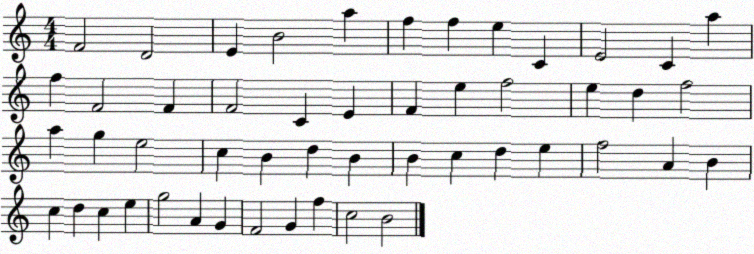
X:1
T:
M:4/4
L:1/8
K:C
F4 D4 | E2 B4 a2 | f2 f2 e2 C2 | E4 C2 a2 |
f2 F4 F2 | F4 C2 E2 | F2 e2 f4 | e2 d2 f4 |
a2 g2 e4 | c2 B2 d2 B2 | B2 c2 d2 e2 | f4 A2 B2 |
c2 d2 c2 e2 | g4 A2 G2 | F4 G2 f2 | c4 B4 |]